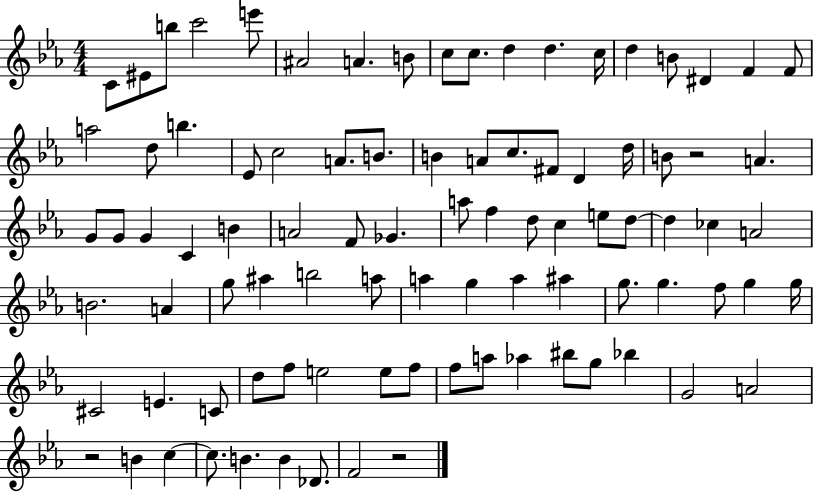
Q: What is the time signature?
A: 4/4